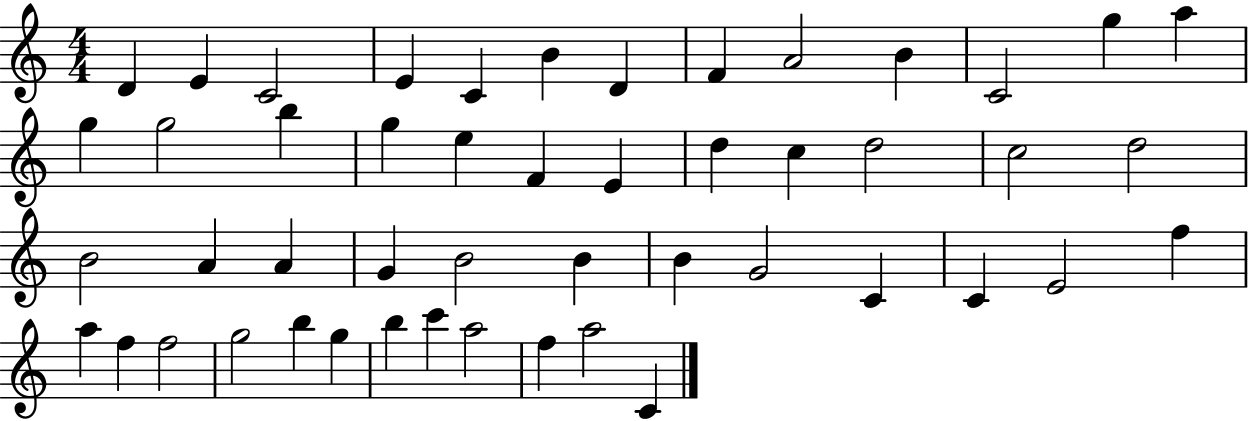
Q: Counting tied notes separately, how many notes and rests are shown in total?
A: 49